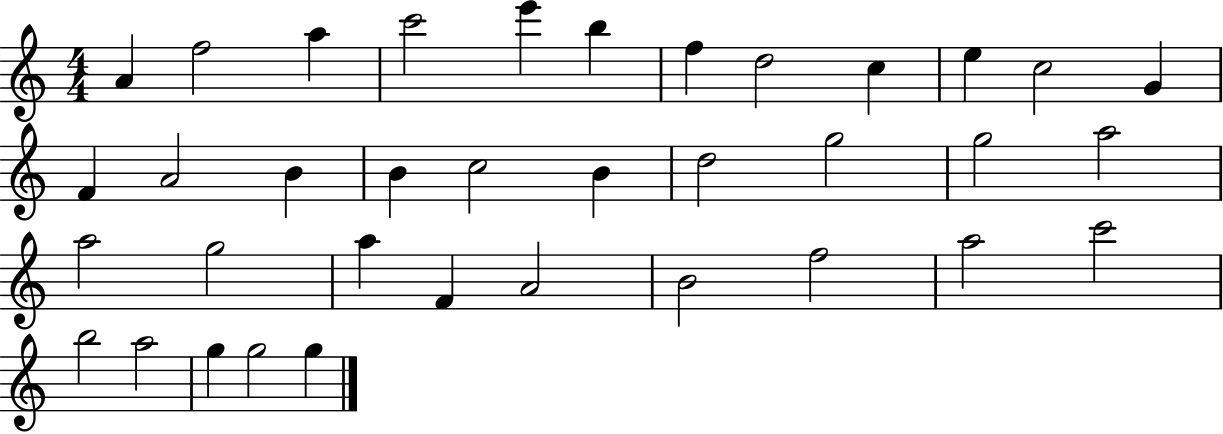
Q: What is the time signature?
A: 4/4